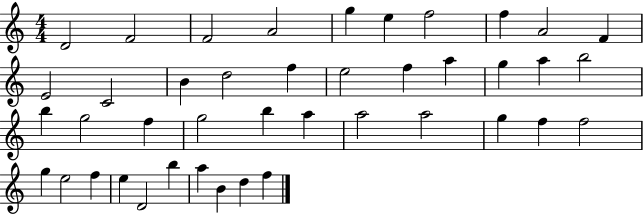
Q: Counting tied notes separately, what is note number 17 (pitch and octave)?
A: F5